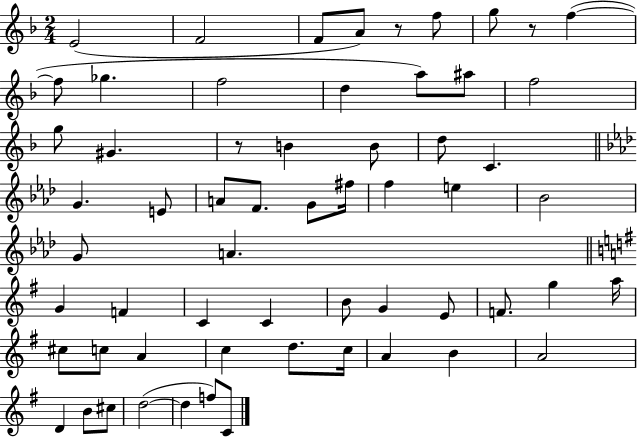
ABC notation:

X:1
T:
M:2/4
L:1/8
K:F
(E4 | F4 | F A) z f | g z (f2- |
f _g3 | f4 | d2 a) ^a | f4 |
g ^G3 | z =B2 =B | d C3 ||
K:Fm
G3 =E | =A F3/2 G ^f/2 | f2 =e2 | B4 |
G =A3 ||
K:G
G2 =F2 | C2 C2 | B G2 E | =F3/2 g2 a/2 |
^c =c A2 | c2 d3/2 c/2 | A2 B2 | A4 |
D2 B ^c | (d4- | d2 =f) C |]